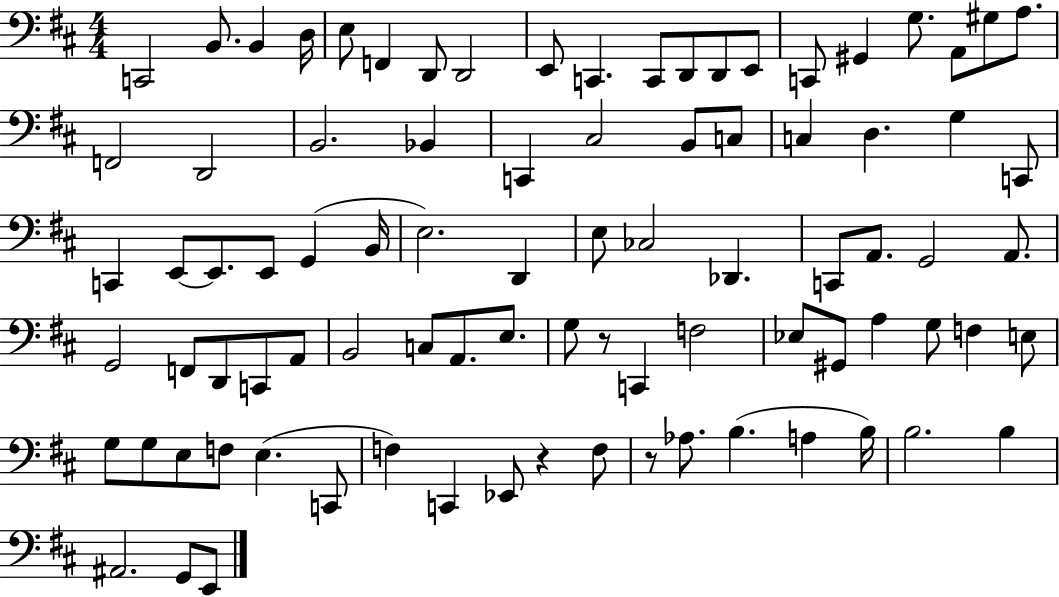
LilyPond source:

{
  \clef bass
  \numericTimeSignature
  \time 4/4
  \key d \major
  c,2 b,8. b,4 d16 | e8 f,4 d,8 d,2 | e,8 c,4. c,8 d,8 d,8 e,8 | c,8 gis,4 g8. a,8 gis8 a8. | \break f,2 d,2 | b,2. bes,4 | c,4 cis2 b,8 c8 | c4 d4. g4 c,8 | \break c,4 e,8~ e,8. e,8 g,4( b,16 | e2.) d,4 | e8 ces2 des,4. | c,8 a,8. g,2 a,8. | \break g,2 f,8 d,8 c,8 a,8 | b,2 c8 a,8. e8. | g8 r8 c,4 f2 | ees8 gis,8 a4 g8 f4 e8 | \break g8 g8 e8 f8 e4.( c,8 | f4) c,4 ees,8 r4 f8 | r8 aes8. b4.( a4 b16) | b2. b4 | \break ais,2. g,8 e,8 | \bar "|."
}